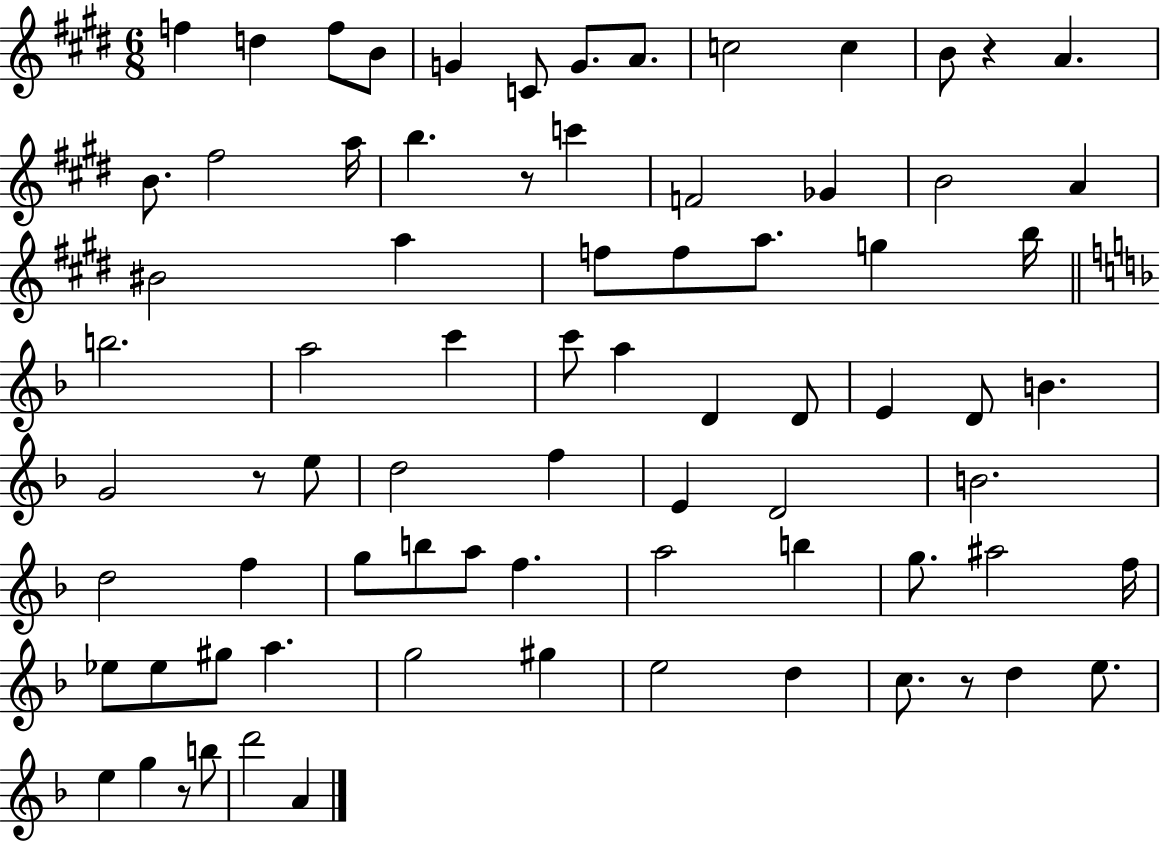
F5/q D5/q F5/e B4/e G4/q C4/e G4/e. A4/e. C5/h C5/q B4/e R/q A4/q. B4/e. F#5/h A5/s B5/q. R/e C6/q F4/h Gb4/q B4/h A4/q B#4/h A5/q F5/e F5/e A5/e. G5/q B5/s B5/h. A5/h C6/q C6/e A5/q D4/q D4/e E4/q D4/e B4/q. G4/h R/e E5/e D5/h F5/q E4/q D4/h B4/h. D5/h F5/q G5/e B5/e A5/e F5/q. A5/h B5/q G5/e. A#5/h F5/s Eb5/e Eb5/e G#5/e A5/q. G5/h G#5/q E5/h D5/q C5/e. R/e D5/q E5/e. E5/q G5/q R/e B5/e D6/h A4/q